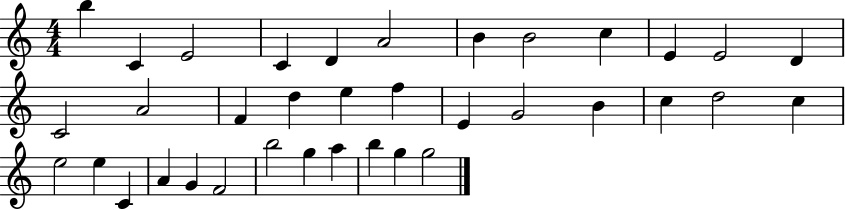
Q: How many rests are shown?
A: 0